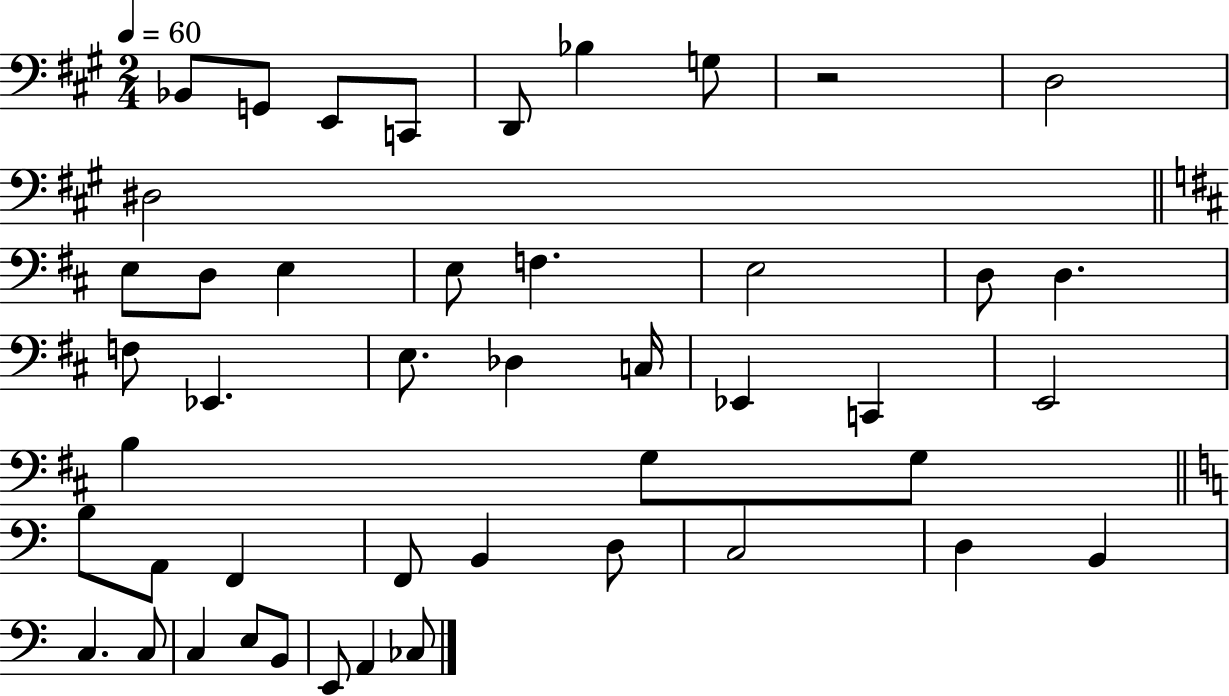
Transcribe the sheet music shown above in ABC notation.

X:1
T:
M:2/4
L:1/8
Q:1/4=60
K:A clef=bass
_B,, =G,, E,, =C,, | D,, _B,2 =G, | z4 | D,4 |
^D,4 ||
K:Bm clef=bass
E, D, E,2 | E, =F,3 | E,4 | D, D,3 |
=F, _E,,3 | E,3/2 _D,2 =C,/2 | _E,,2 =C,,2 | E,,4 |
B,2 G, G, ||
K:Am clef=bass
B, A,, F,,2 | F,, B,,2 D, | C,4 | D,2 B,,2 |
C,3 C, | C,2 E, B,, | E,, A,,2 _C, |]